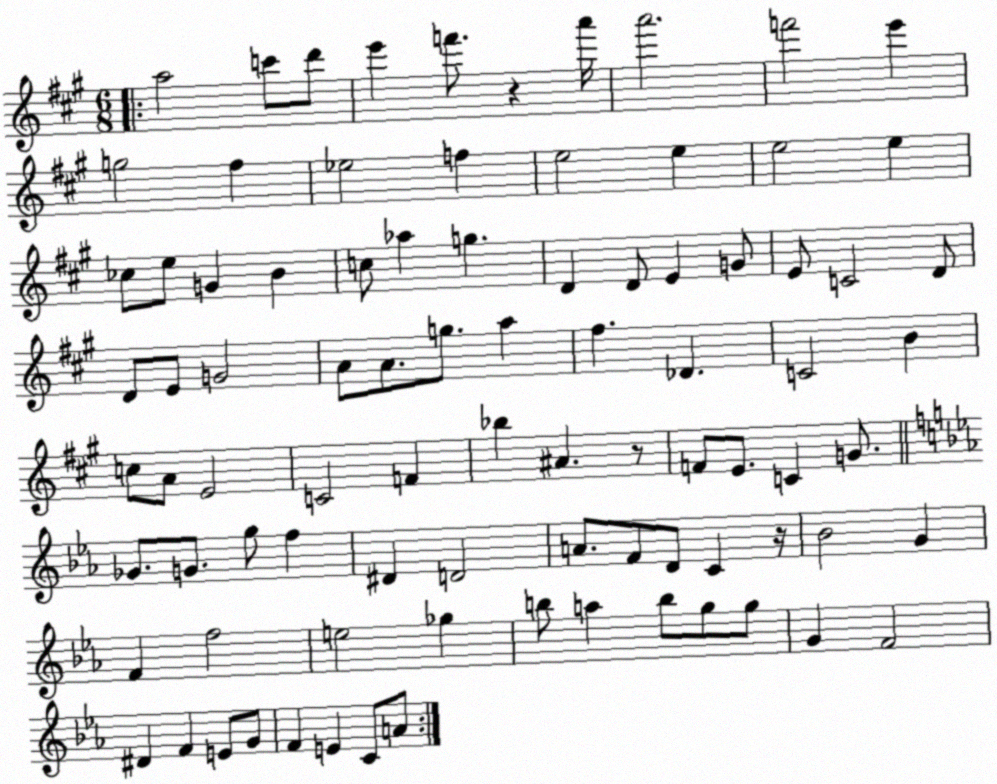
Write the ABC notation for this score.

X:1
T:
M:6/8
L:1/8
K:A
|: a4 =c' d' | e'2 =f'3/2 z2 a'/2 | a'6 | =f'4 e'2 |
=g4 f2 | _e4 =f2 | e4 e2 | e4 e2 |
_c e =G2 B2 | =c _a2 =g3 | D2 D E2 =G | E =C4 D |
D E =G4 | A A3/2 =g3/2 a2 | f3 _D3 | =C4 B2 |
=c A E4 | =C4 =F2 | _b2 ^A3 z | =F E3/2 =C2 =G3/2 ||
K:Cm
_G3/2 =G3/2 =g f2 | ^D2 =D4 | =A3/2 F D C2 z/2 | B4 G2 |
F2 f4 | =e4 _g2 | =b =a2 =b g g | G2 F4 |
^D2 F2 =E G | F2 =E2 C =A :|